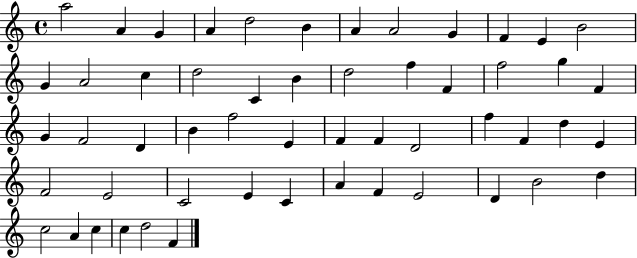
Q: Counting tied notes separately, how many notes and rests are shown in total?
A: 54